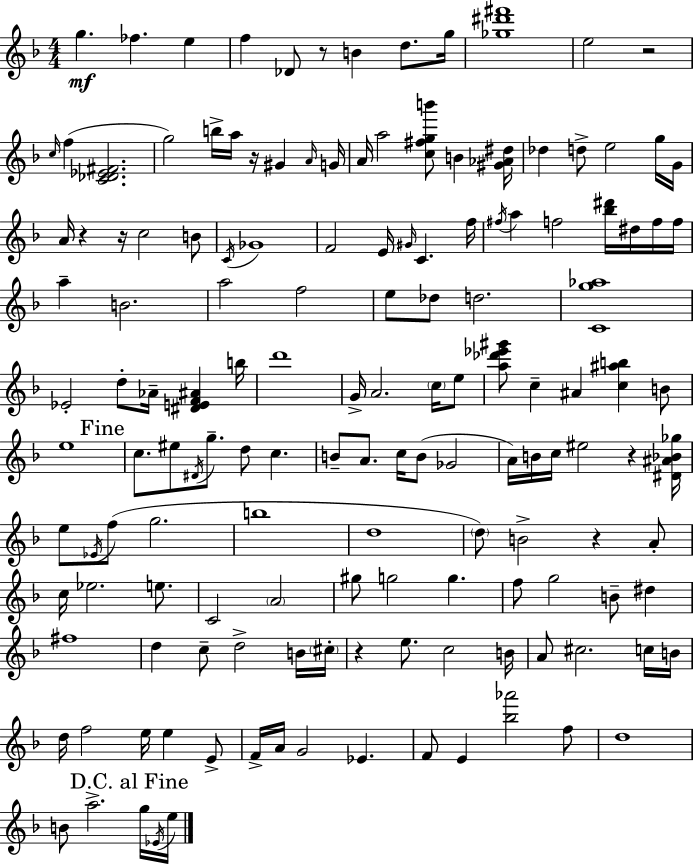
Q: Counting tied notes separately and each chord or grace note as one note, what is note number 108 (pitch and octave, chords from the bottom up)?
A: F#5